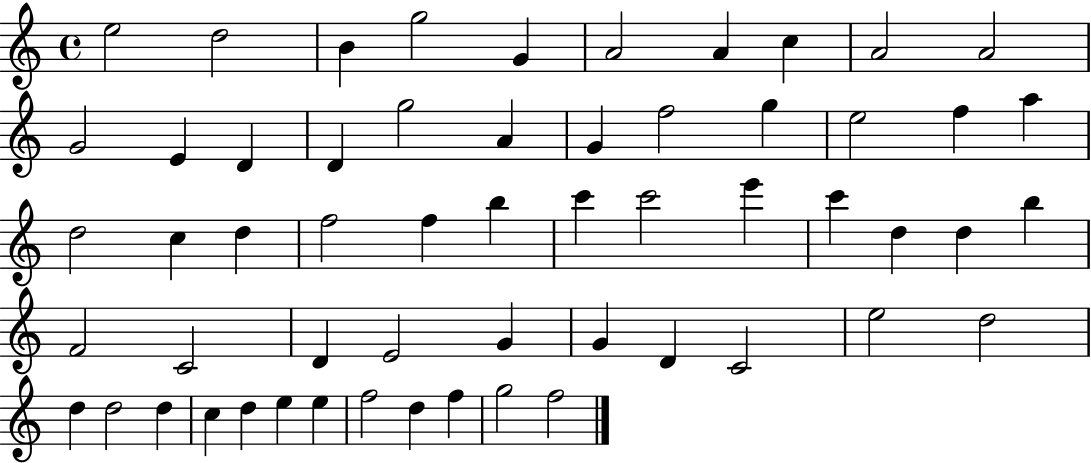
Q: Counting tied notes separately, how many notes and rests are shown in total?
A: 57